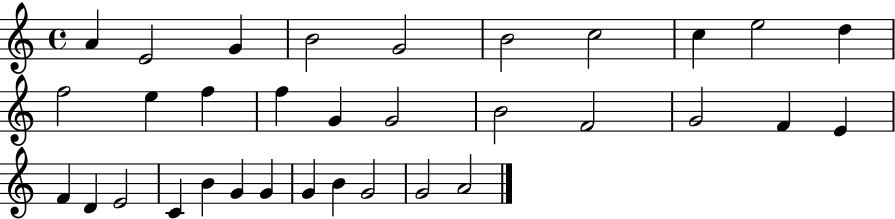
A4/q E4/h G4/q B4/h G4/h B4/h C5/h C5/q E5/h D5/q F5/h E5/q F5/q F5/q G4/q G4/h B4/h F4/h G4/h F4/q E4/q F4/q D4/q E4/h C4/q B4/q G4/q G4/q G4/q B4/q G4/h G4/h A4/h